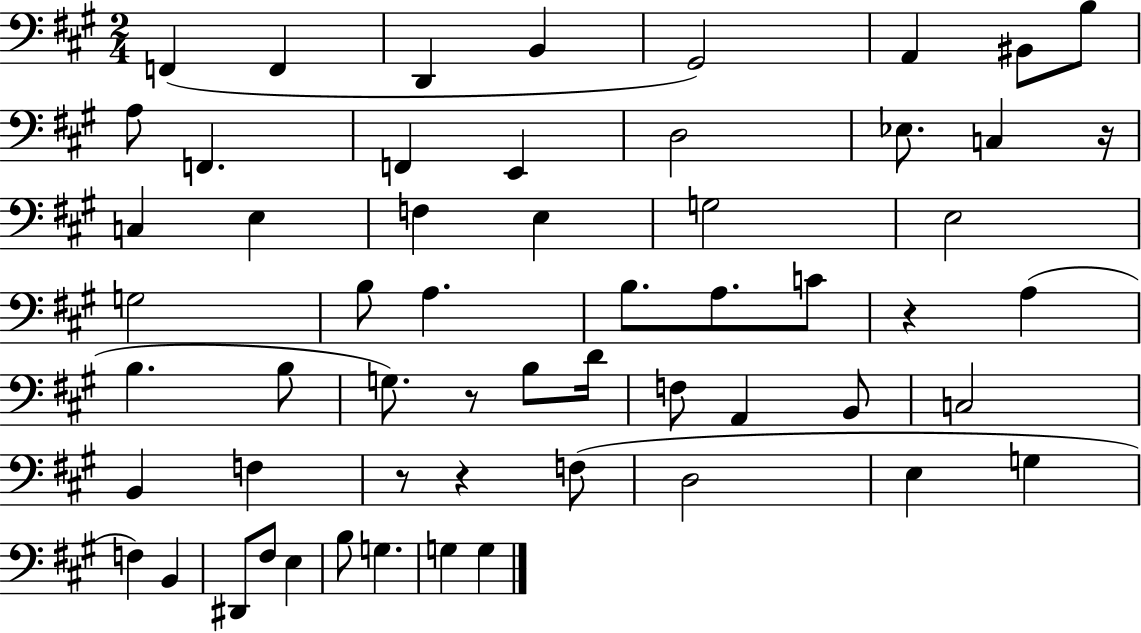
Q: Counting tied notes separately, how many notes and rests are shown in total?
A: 57